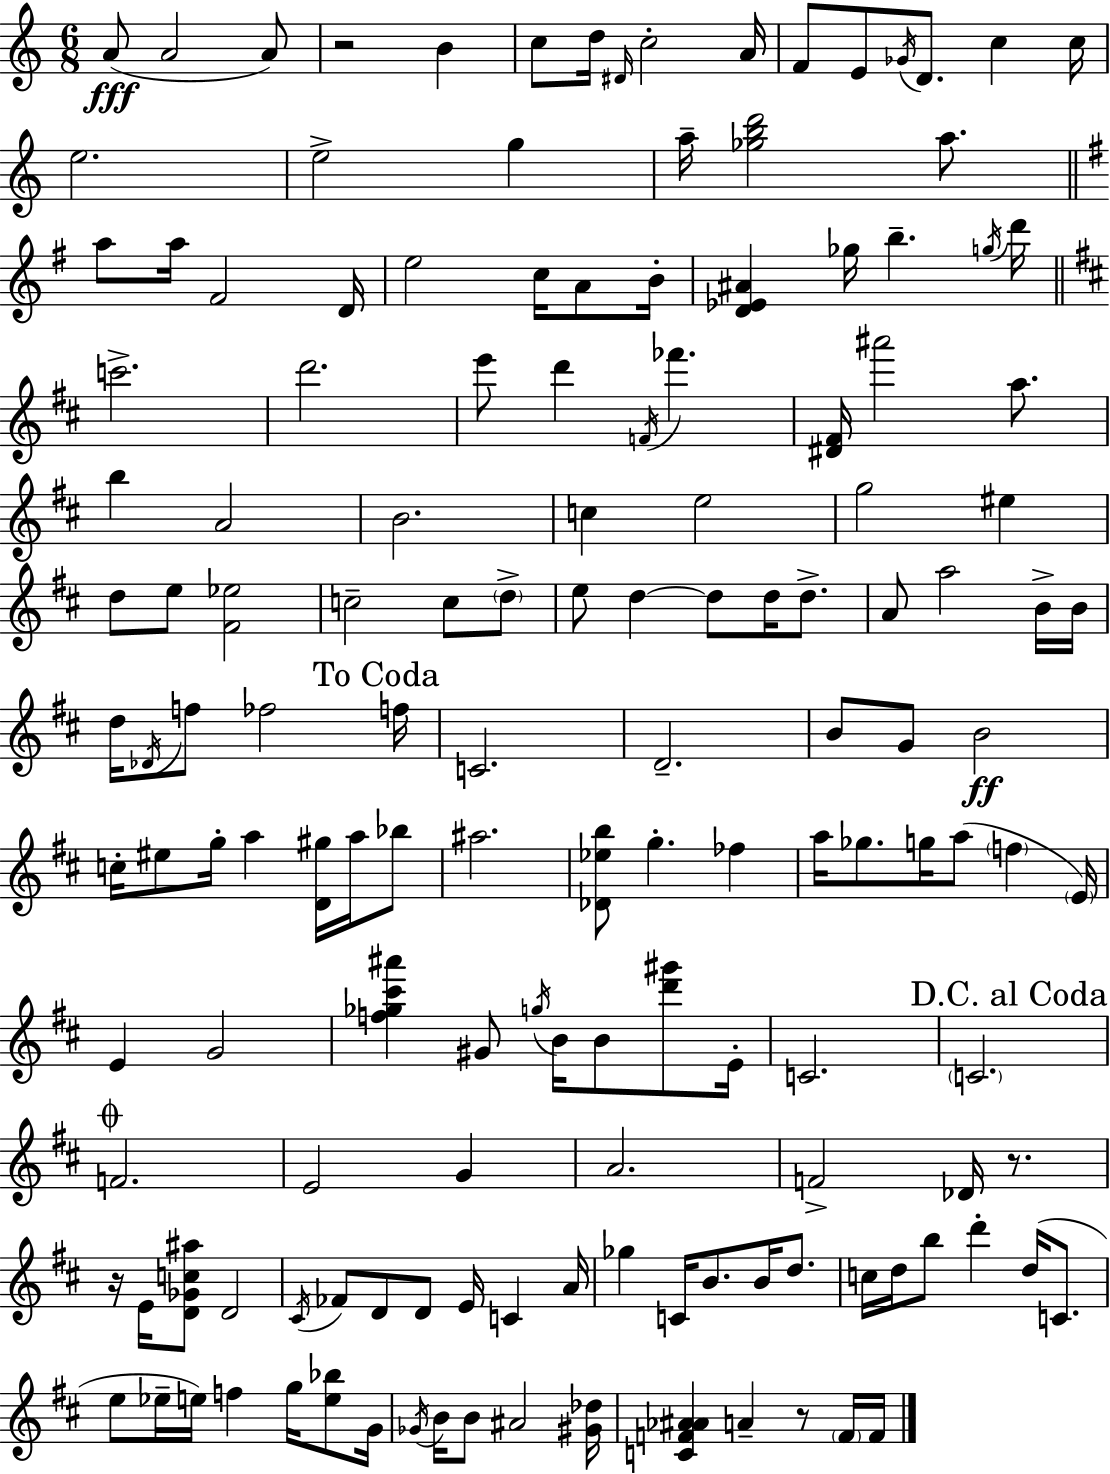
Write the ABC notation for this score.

X:1
T:
M:6/8
L:1/8
K:Am
(!fff!A A4 A) | z4 B2 | c d/2 {^D/2} .c4 A/2 | F E {/_G/2} D3/2 c2 c/2 |
e6 | !accent!e4 g2 | !tenuto!a/2 [_gbd']4 a3/2 ||
K:G
a a/2 F4 D/2 | e4 c/2 A .B/2 | [D_E^A]2 _g/2 !tenuto!b3 {/=g/2} d'/2 ||
K:D
!accent!=c'6 | d'6 | e' d'2 {/=F/2} _f'3 | [^DF]/2 ^a'4 =a3/2 |
b2 A4 | B6 | =c2 e4 | g4 ^e2 |
d e [F_e]4 | !tenuto!=c4 =c !accent!d | e d2- d d/2 !accent!d3/2 | A a4 !accent!B/2 B/2 |
d/2 {/_D/2} =f _f4 =f/2 "^To Coda"| =C6 | !tenuto!D6 | B G !ff!B4 |
.=c/2 ^e .g/2 a2 [D^g]/2 a/2 _b | ^a6 | [_D_eb] .g3 _f2 | a/2 _g3/2 =g/2 (a =f2 E/2) |
E2 G4 | [=f_gc'^a']2 ^G {/=g/2} B/2 B [d'^g'] .E/2 | =C6 | =C6 "^D.C. al Coda"|
!coda!=F6 | E4 G2 | A6 | !accent!=F4 _D/2 z3/2 |
z/2 E/2 [D_G=c^a] D4 | {/C/2} _F D D E/2 =C2 A/2 | _g2 =C/2 B3/2 B/2 d3/2 | =c/2 d/2 b .d'2 (d/2 =C3/2 |
e !tenuto!_e/2 =e/2) =f2 g/2 [=e_b] G/2 | {/_G/2} B/2 B ^A4 [^G_d]/2 | [=C=F_A^A]2 !tenuto!=A2 z =F/2 =F/2 |]